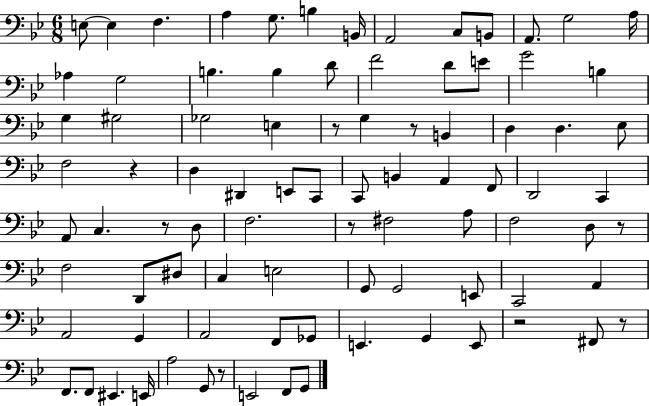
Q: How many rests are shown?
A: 9